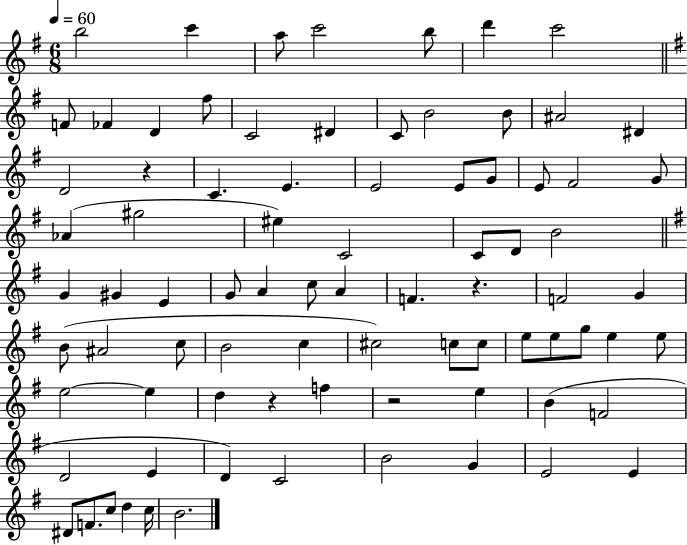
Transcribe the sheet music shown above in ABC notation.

X:1
T:
M:6/8
L:1/8
Q:1/4=60
K:G
b4 c'2 | a c'4 b | d'2 c'4 ||
K:G
=F _F2 D2 ^f | C4 ^D2 | C B4 B | ^A4 ^D2 |
D4 z2 | C3 E3 | E4 E G | E F4 G |
(_A2 ^g4 | ^e2) C4 | C D B4 ||
K:G
G2 ^G2 E2 | G A2 c A2 | =F3 z3 | =F4 G2 |
(B ^A4 c | B4 c2 | ^c4) =c =c | e e g e2 e |
e4- e2 | d2 z2 =f2 | z4 e2 | (B2 =F4 |
D4 E2 | D2) C4 | B4 G2 | E4 E2 |
^D =F3/2 c =d2 c/2 | B6 |]